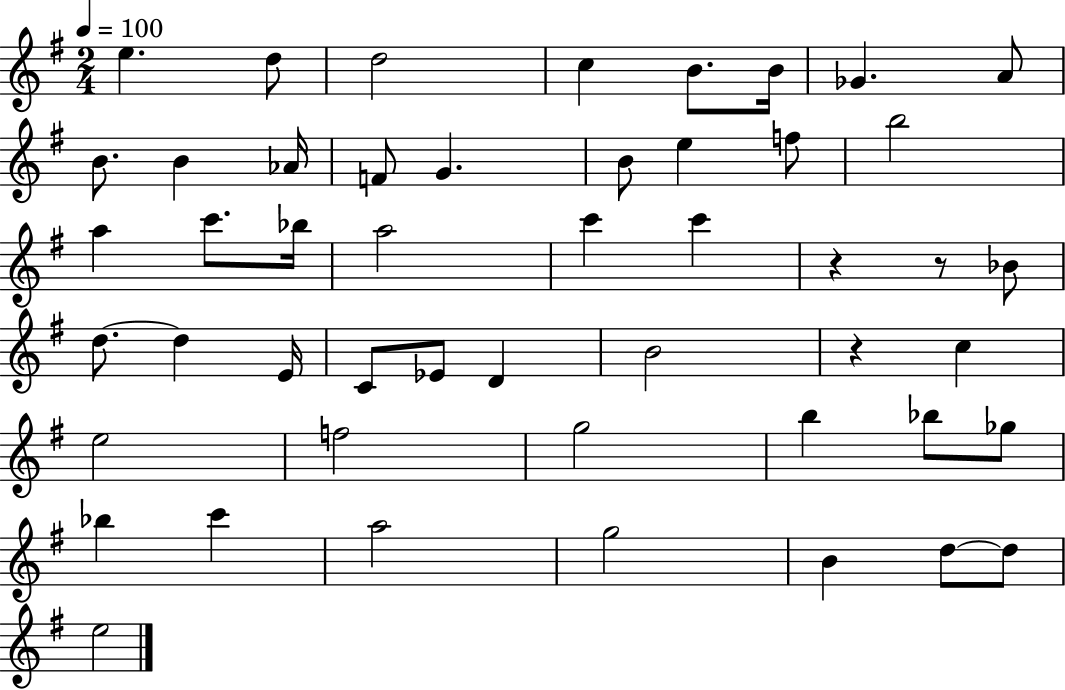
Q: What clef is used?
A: treble